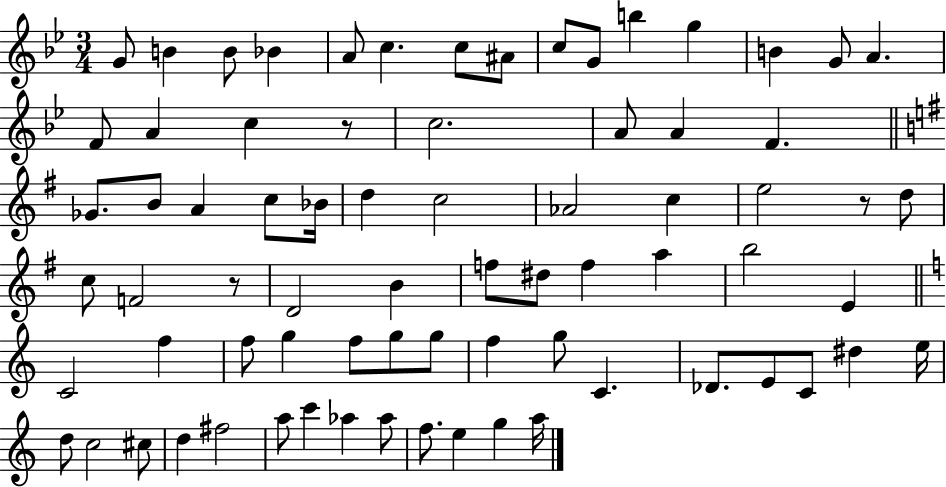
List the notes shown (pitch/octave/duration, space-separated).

G4/e B4/q B4/e Bb4/q A4/e C5/q. C5/e A#4/e C5/e G4/e B5/q G5/q B4/q G4/e A4/q. F4/e A4/q C5/q R/e C5/h. A4/e A4/q F4/q. Gb4/e. B4/e A4/q C5/e Bb4/s D5/q C5/h Ab4/h C5/q E5/h R/e D5/e C5/e F4/h R/e D4/h B4/q F5/e D#5/e F5/q A5/q B5/h E4/q C4/h F5/q F5/e G5/q F5/e G5/e G5/e F5/q G5/e C4/q. Db4/e. E4/e C4/e D#5/q E5/s D5/e C5/h C#5/e D5/q F#5/h A5/e C6/q Ab5/q Ab5/e F5/e. E5/q G5/q A5/s